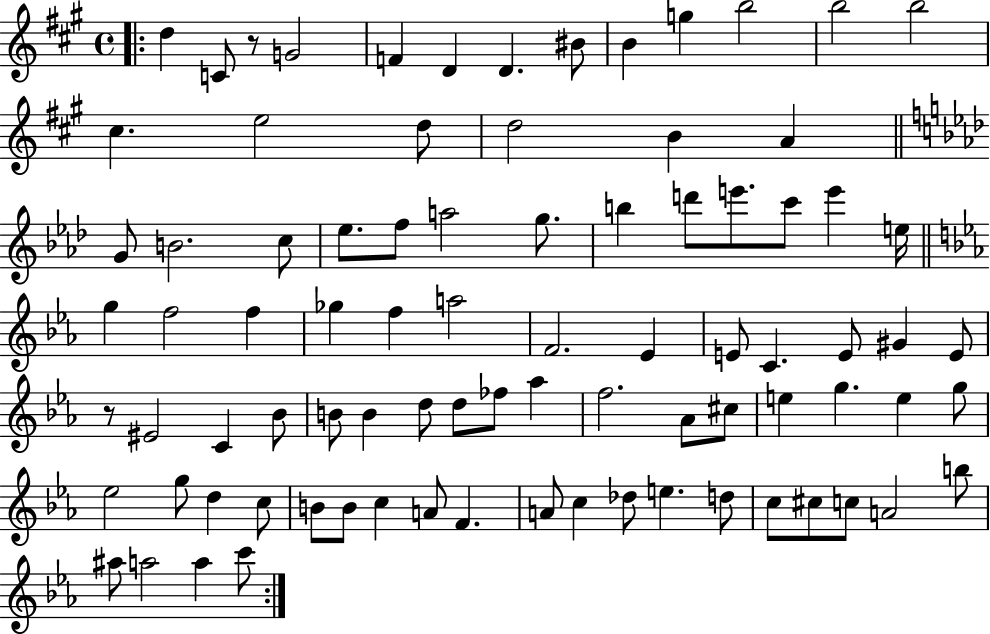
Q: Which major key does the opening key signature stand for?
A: A major